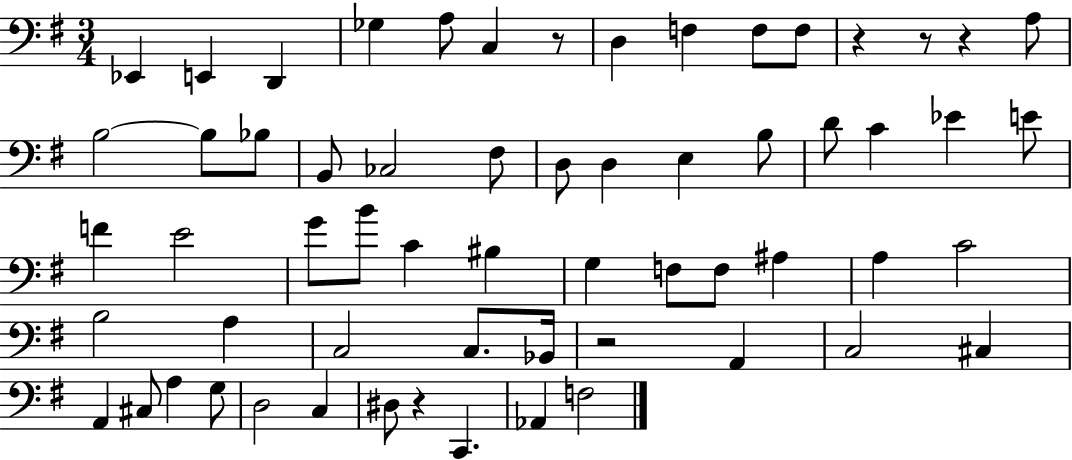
{
  \clef bass
  \numericTimeSignature
  \time 3/4
  \key g \major
  ees,4 e,4 d,4 | ges4 a8 c4 r8 | d4 f4 f8 f8 | r4 r8 r4 a8 | \break b2~ b8 bes8 | b,8 ces2 fis8 | d8 d4 e4 b8 | d'8 c'4 ees'4 e'8 | \break f'4 e'2 | g'8 b'8 c'4 bis4 | g4 f8 f8 ais4 | a4 c'2 | \break b2 a4 | c2 c8. bes,16 | r2 a,4 | c2 cis4 | \break a,4 cis8 a4 g8 | d2 c4 | dis8 r4 c,4. | aes,4 f2 | \break \bar "|."
}